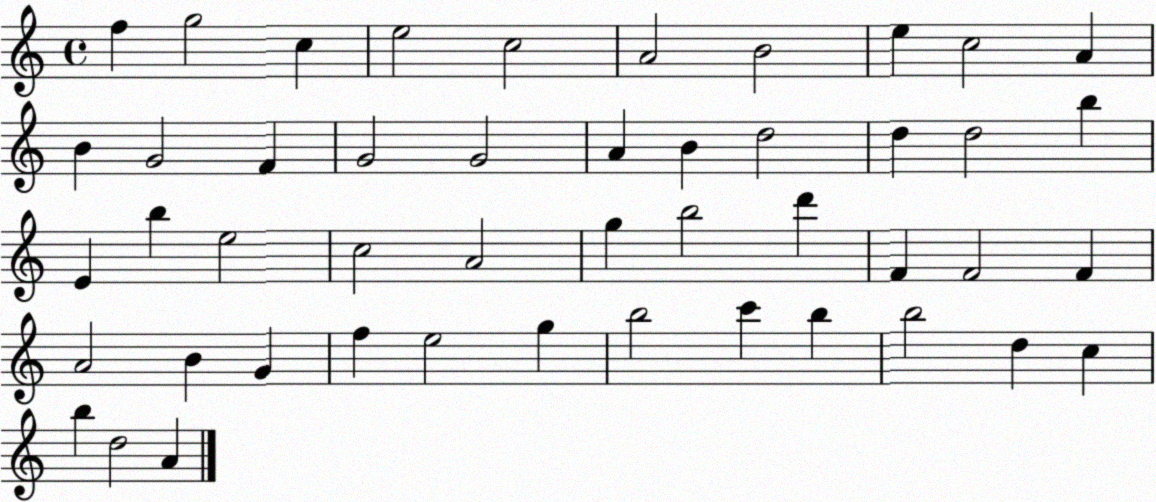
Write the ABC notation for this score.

X:1
T:
M:C
L:1/8
K:C
f2 g4 c2 | e4 c4 | A4 B4 | e2 c4 A2 |
B2 G4 F2 | G4 G4 | A2 B2 d4 | d2 d4 b2 |
E2 b2 e4 | c4 A4 | g2 b4 d'2 | F2 F4 F2 |
A4 B2 G2 | f2 e4 g2 | b4 c'2 b2 | b4 d2 c2 |
b2 d4 A2 |]